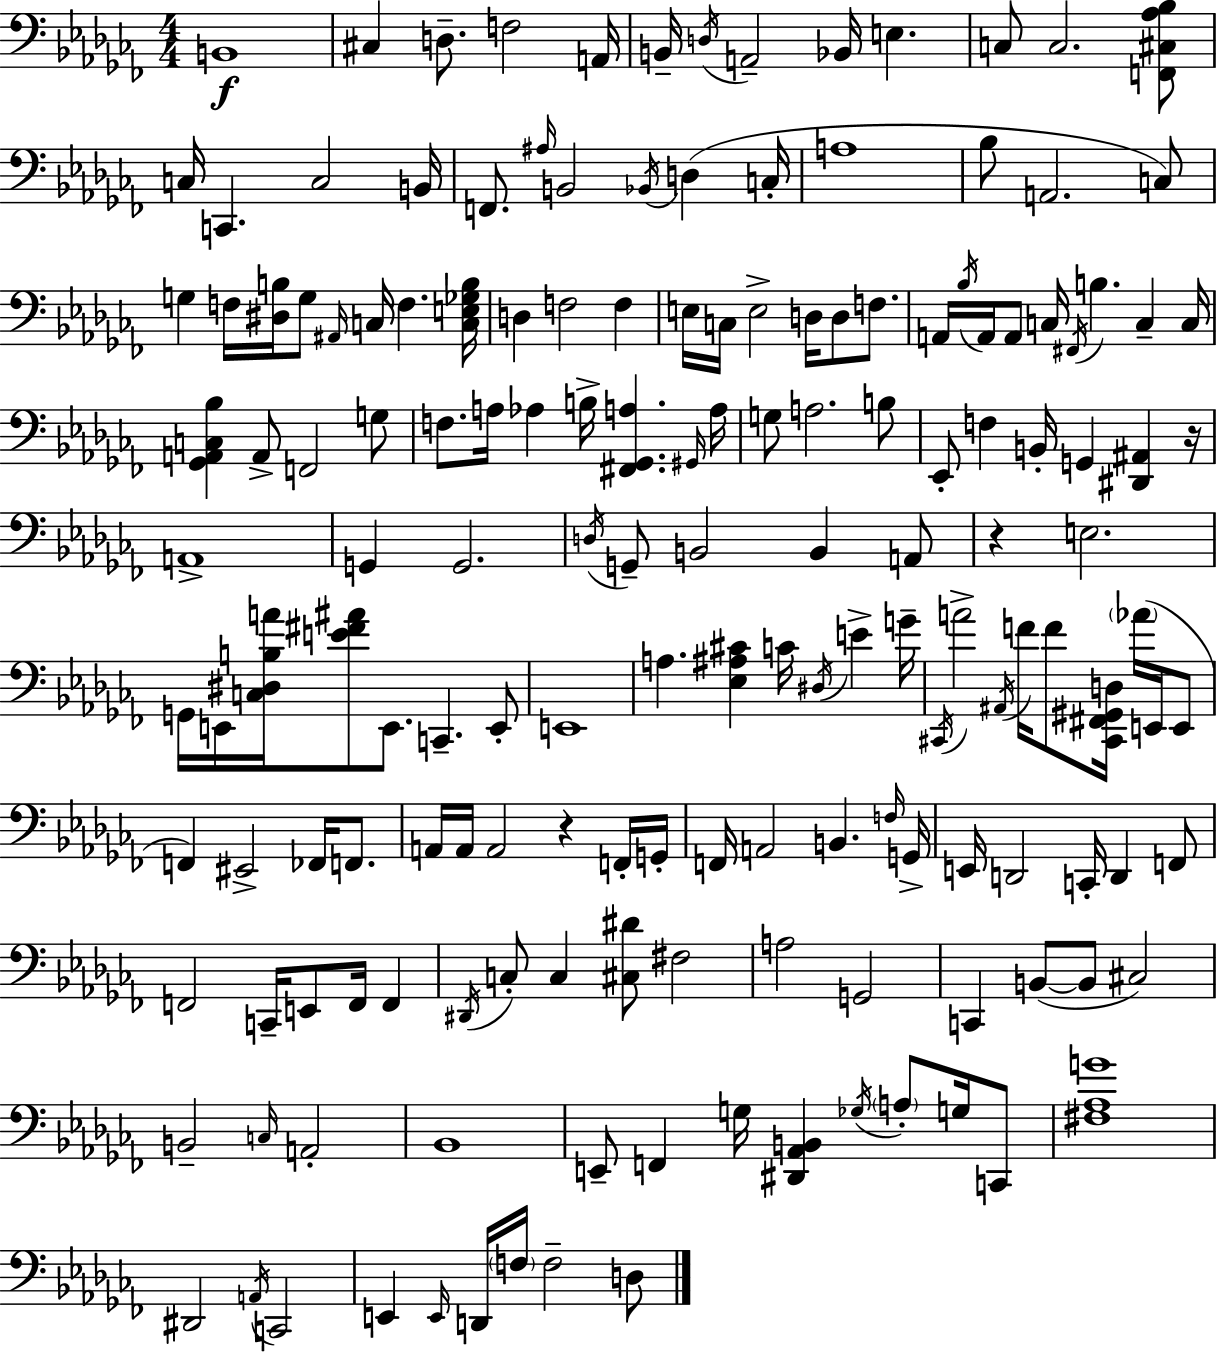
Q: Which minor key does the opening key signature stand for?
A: Ab minor